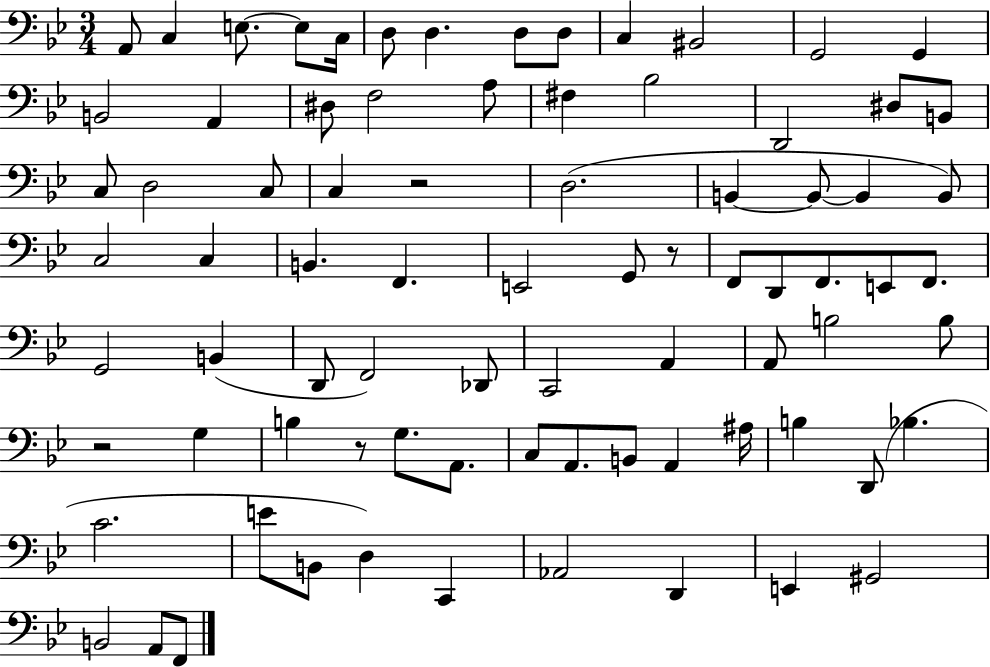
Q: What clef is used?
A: bass